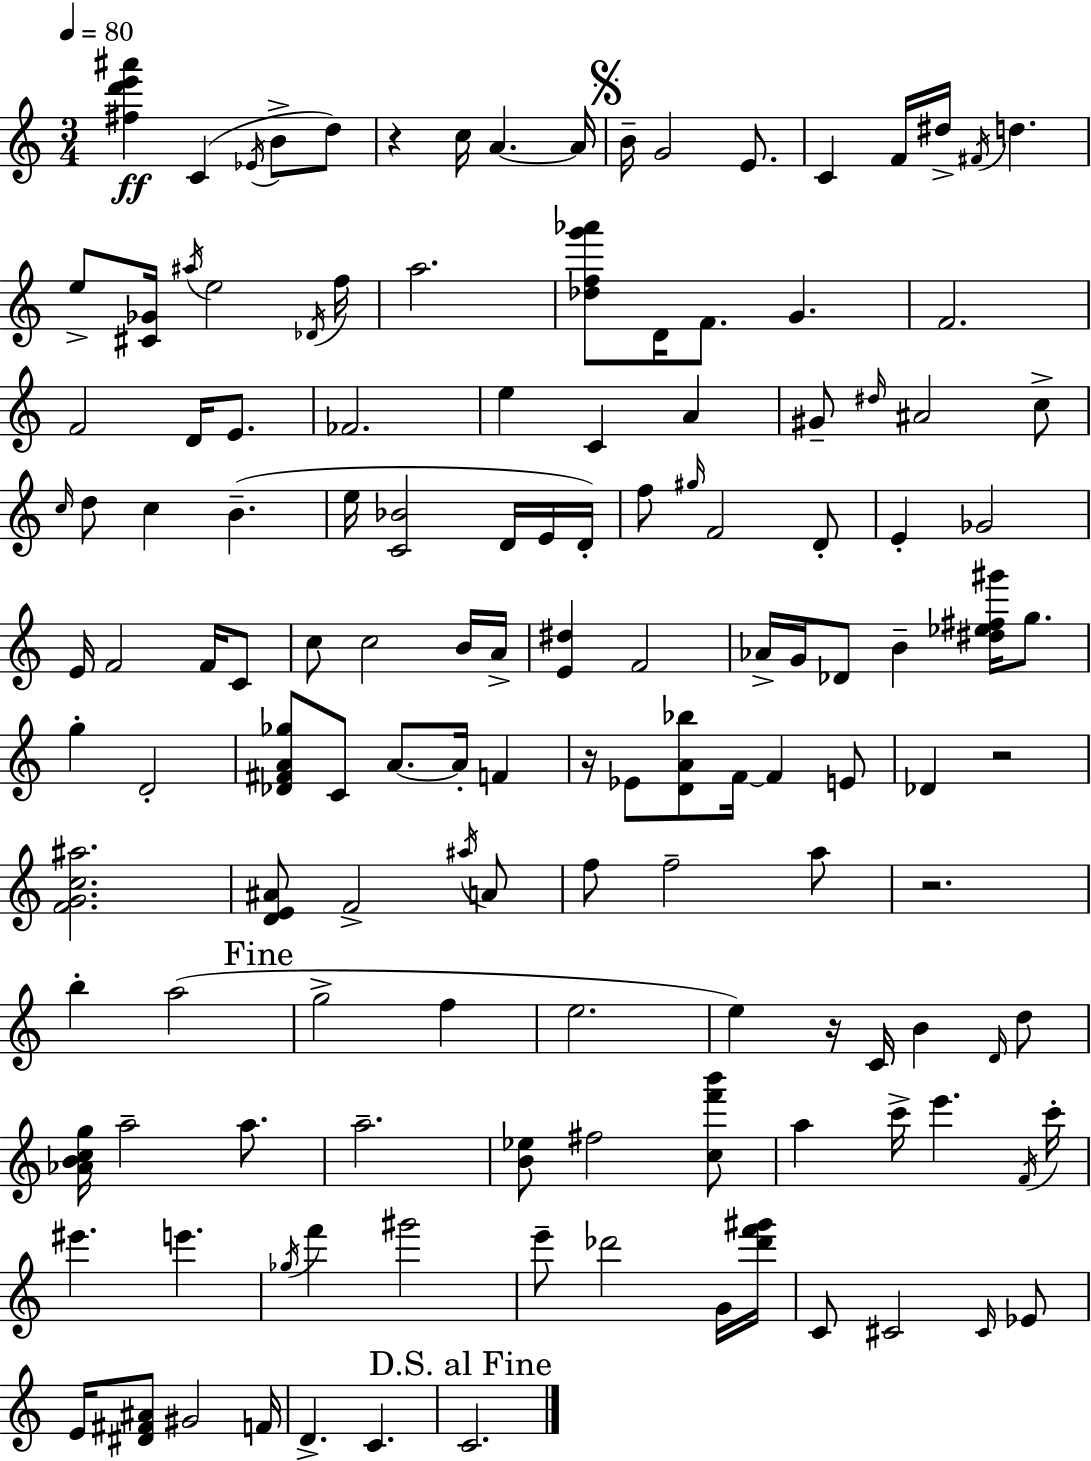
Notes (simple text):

[F#5,D6,E6,A#6]/q C4/q {Eb4/s} B4/e D5/e R/q C5/s A4/q. A4/s B4/s G4/h E4/e. C4/q F4/s D#5/s {F#4/s} D5/q. E5/e [C#4,Gb4]/s {A#5/s} E5/h {Db4/s} F5/s A5/h. [Db5,F5,G6,Ab6]/e D4/s F4/e. G4/q. F4/h. F4/h D4/s E4/e. Fb4/h. E5/q C4/q A4/q G#4/e {D#5/s} A#4/h C5/e {C5/s} D5/e C5/q B4/q. E5/s [C4,Bb4]/h D4/s E4/s D4/s F5/e {G#5/s} F4/h D4/e E4/q Gb4/h E4/s F4/h F4/s C4/e C5/e C5/h B4/s A4/s [E4,D#5]/q F4/h Ab4/s G4/s Db4/e B4/q [D#5,Eb5,F#5,G#6]/s G5/e. G5/q D4/h [Db4,F#4,A4,Gb5]/e C4/e A4/e. A4/s F4/q R/s Eb4/e [D4,A4,Bb5]/e F4/s F4/q E4/e Db4/q R/h [F4,G4,C5,A#5]/h. [D4,E4,A#4]/e F4/h {A#5/s} A4/e F5/e F5/h A5/e R/h. B5/q A5/h G5/h F5/q E5/h. E5/q R/s C4/s B4/q {D4/s} D5/e [Ab4,B4,C5,G5]/s A5/h A5/e. A5/h. [B4,Eb5]/e F#5/h [C5,F6,B6]/e A5/q C6/s E6/q. {F4/s} C6/s E#6/q. E6/q. {Gb5/s} F6/q G#6/h E6/e Db6/h G4/s [Db6,F6,G#6]/s C4/e C#4/h {C#4/s} Eb4/e E4/s [D#4,F#4,A#4]/e G#4/h F4/s D4/q. C4/q. C4/h.